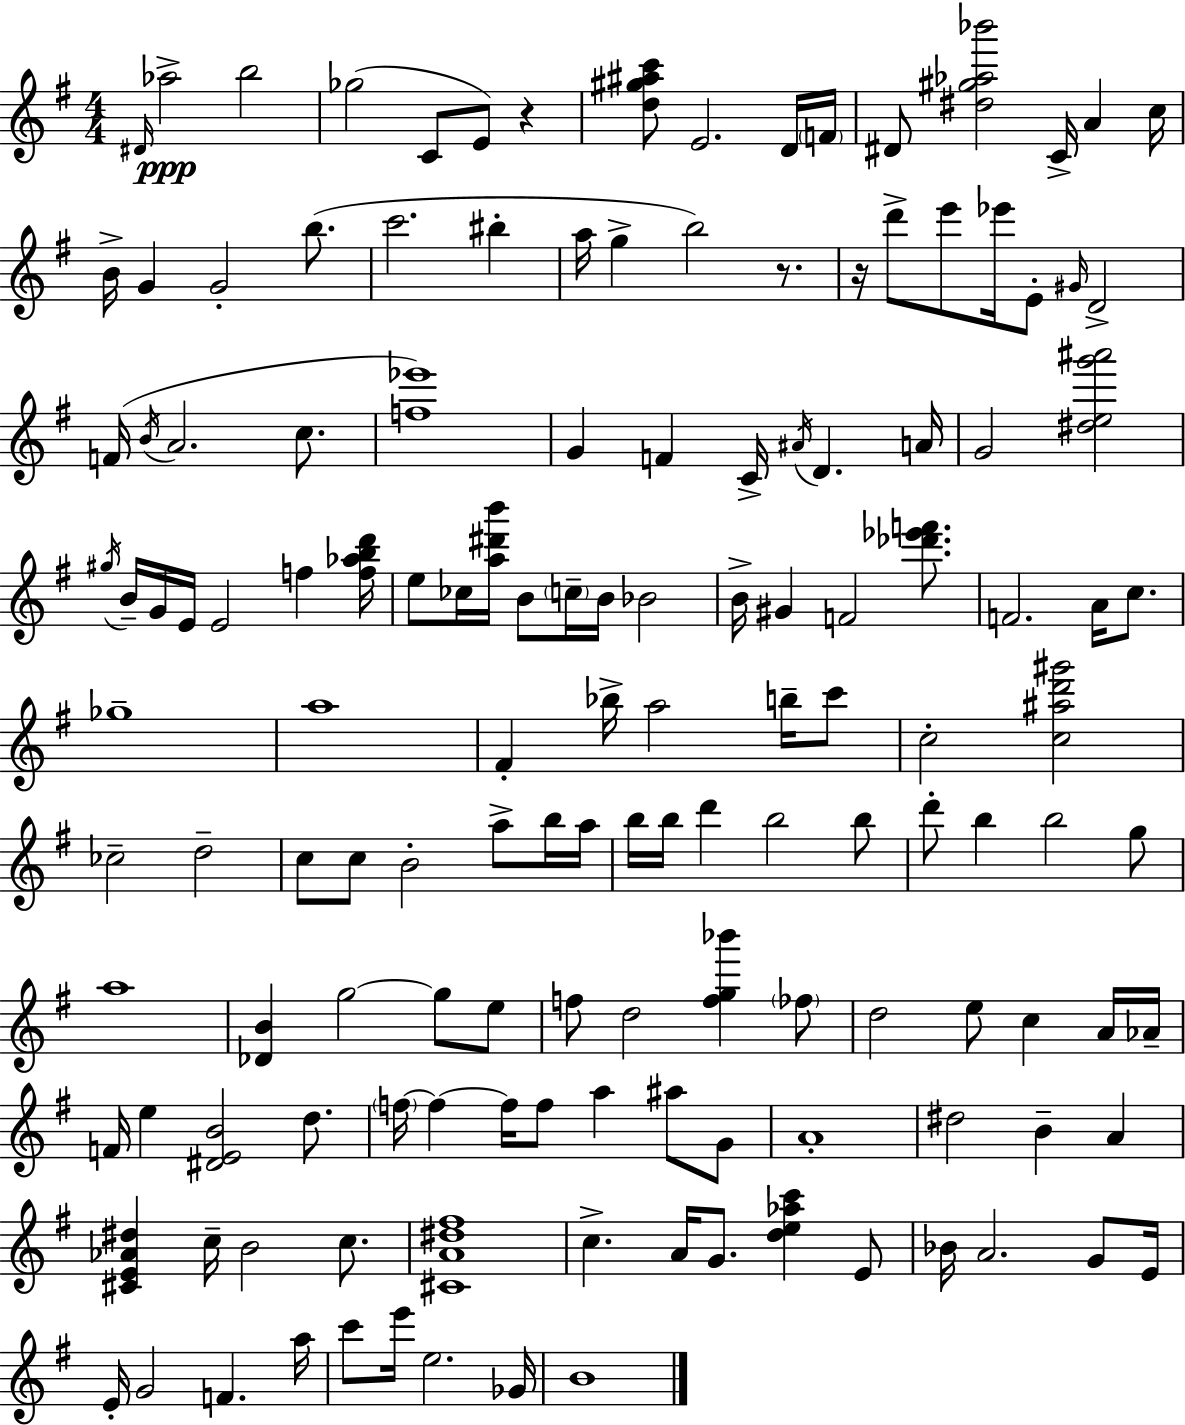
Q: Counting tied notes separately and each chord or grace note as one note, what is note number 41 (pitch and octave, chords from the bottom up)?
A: A4